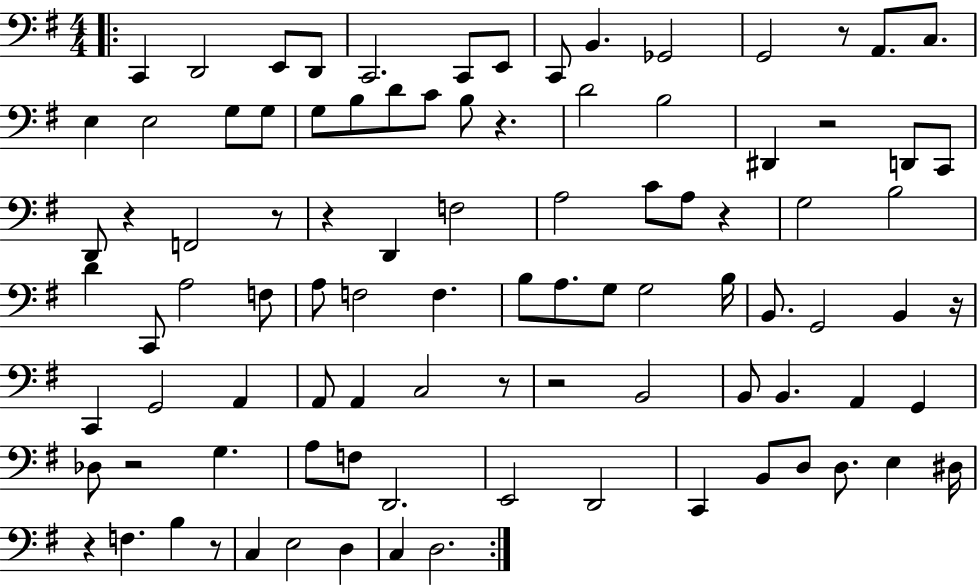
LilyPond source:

{
  \clef bass
  \numericTimeSignature
  \time 4/4
  \key g \major
  \repeat volta 2 { \bar ".|:" c,4 d,2 e,8 d,8 | c,2. c,8 e,8 | c,8 b,4. ges,2 | g,2 r8 a,8. c8. | \break e4 e2 g8 g8 | g8 b8 d'8 c'8 b8 r4. | d'2 b2 | dis,4 r2 d,8 c,8 | \break d,8 r4 f,2 r8 | r4 d,4 f2 | a2 c'8 a8 r4 | g2 b2 | \break d'4 c,8 a2 f8 | a8 f2 f4. | b8 a8. g8 g2 b16 | b,8. g,2 b,4 r16 | \break c,4 g,2 a,4 | a,8 a,4 c2 r8 | r2 b,2 | b,8 b,4. a,4 g,4 | \break des8 r2 g4. | a8 f8 d,2. | e,2 d,2 | c,4 b,8 d8 d8. e4 dis16 | \break r4 f4. b4 r8 | c4 e2 d4 | c4 d2. | }
}